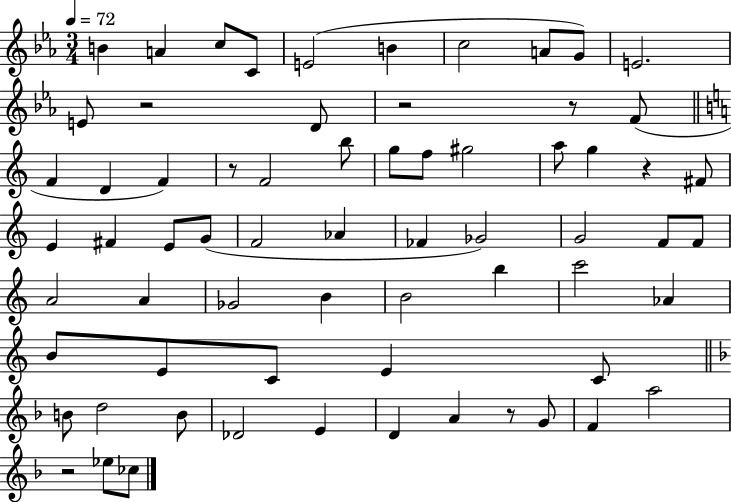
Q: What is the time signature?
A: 3/4